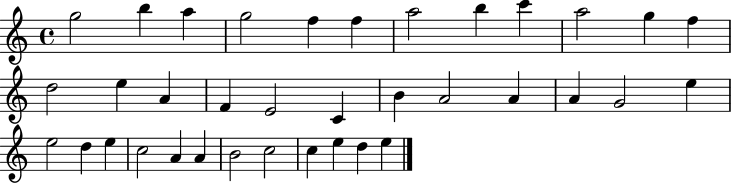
{
  \clef treble
  \time 4/4
  \defaultTimeSignature
  \key c \major
  g''2 b''4 a''4 | g''2 f''4 f''4 | a''2 b''4 c'''4 | a''2 g''4 f''4 | \break d''2 e''4 a'4 | f'4 e'2 c'4 | b'4 a'2 a'4 | a'4 g'2 e''4 | \break e''2 d''4 e''4 | c''2 a'4 a'4 | b'2 c''2 | c''4 e''4 d''4 e''4 | \break \bar "|."
}